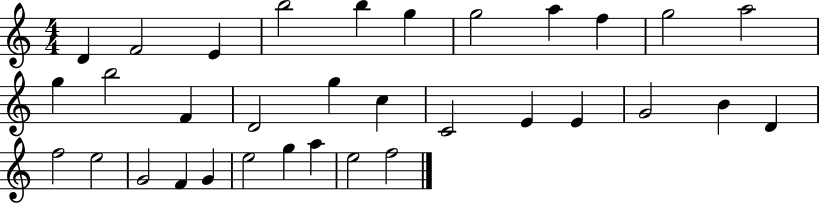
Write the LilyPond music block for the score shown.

{
  \clef treble
  \numericTimeSignature
  \time 4/4
  \key c \major
  d'4 f'2 e'4 | b''2 b''4 g''4 | g''2 a''4 f''4 | g''2 a''2 | \break g''4 b''2 f'4 | d'2 g''4 c''4 | c'2 e'4 e'4 | g'2 b'4 d'4 | \break f''2 e''2 | g'2 f'4 g'4 | e''2 g''4 a''4 | e''2 f''2 | \break \bar "|."
}